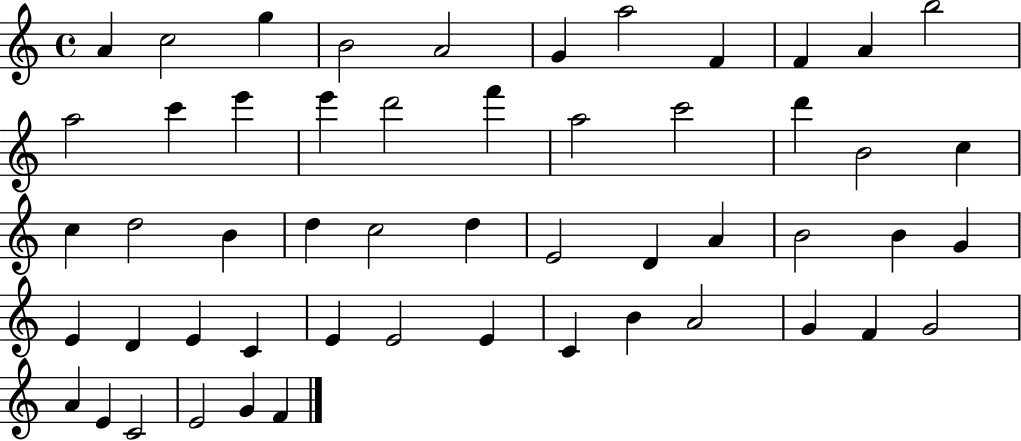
{
  \clef treble
  \time 4/4
  \defaultTimeSignature
  \key c \major
  a'4 c''2 g''4 | b'2 a'2 | g'4 a''2 f'4 | f'4 a'4 b''2 | \break a''2 c'''4 e'''4 | e'''4 d'''2 f'''4 | a''2 c'''2 | d'''4 b'2 c''4 | \break c''4 d''2 b'4 | d''4 c''2 d''4 | e'2 d'4 a'4 | b'2 b'4 g'4 | \break e'4 d'4 e'4 c'4 | e'4 e'2 e'4 | c'4 b'4 a'2 | g'4 f'4 g'2 | \break a'4 e'4 c'2 | e'2 g'4 f'4 | \bar "|."
}